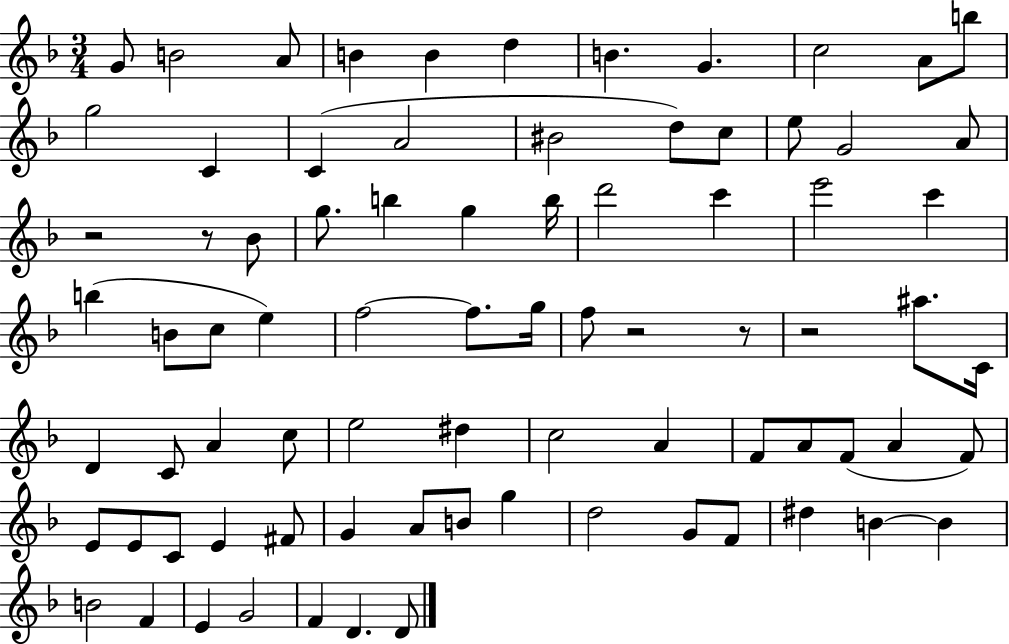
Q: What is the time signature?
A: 3/4